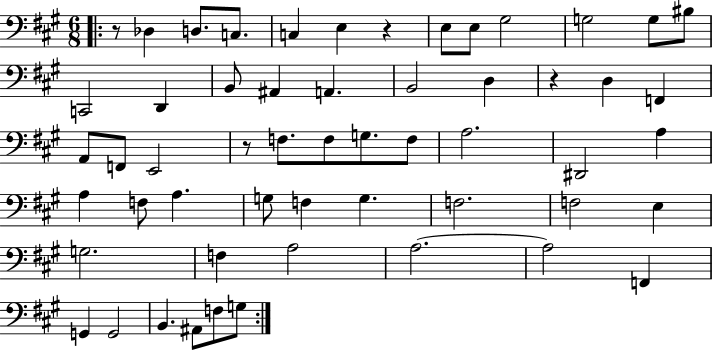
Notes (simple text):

R/e Db3/q D3/e. C3/e. C3/q E3/q R/q E3/e E3/e G#3/h G3/h G3/e B#3/e C2/h D2/q B2/e A#2/q A2/q. B2/h D3/q R/q D3/q F2/q A2/e F2/e E2/h R/e F3/e. F3/e G3/e. F3/e A3/h. D#2/h A3/q A3/q F3/e A3/q. G3/e F3/q G3/q. F3/h. F3/h E3/q G3/h. F3/q A3/h A3/h. A3/h F2/q G2/q G2/h B2/q. A#2/e F3/e G3/e